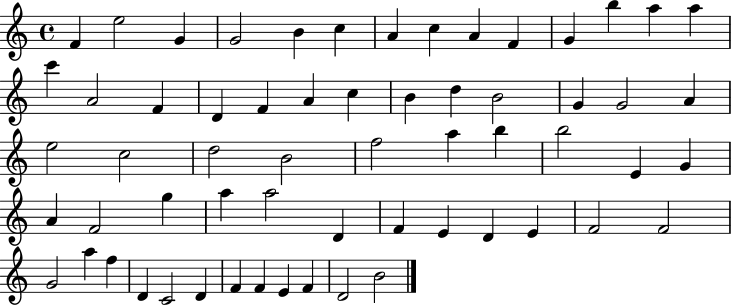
{
  \clef treble
  \time 4/4
  \defaultTimeSignature
  \key c \major
  f'4 e''2 g'4 | g'2 b'4 c''4 | a'4 c''4 a'4 f'4 | g'4 b''4 a''4 a''4 | \break c'''4 a'2 f'4 | d'4 f'4 a'4 c''4 | b'4 d''4 b'2 | g'4 g'2 a'4 | \break e''2 c''2 | d''2 b'2 | f''2 a''4 b''4 | b''2 e'4 g'4 | \break a'4 f'2 g''4 | a''4 a''2 d'4 | f'4 e'4 d'4 e'4 | f'2 f'2 | \break g'2 a''4 f''4 | d'4 c'2 d'4 | f'4 f'4 e'4 f'4 | d'2 b'2 | \break \bar "|."
}